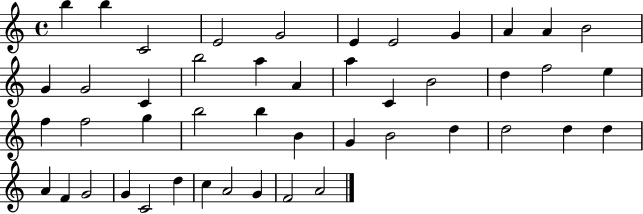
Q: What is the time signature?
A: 4/4